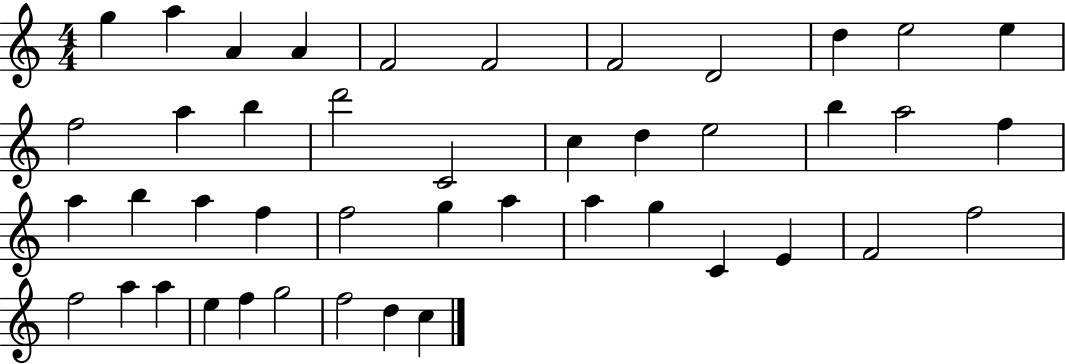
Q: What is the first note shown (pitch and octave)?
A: G5